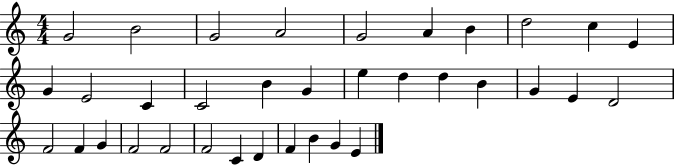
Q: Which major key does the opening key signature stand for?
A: C major